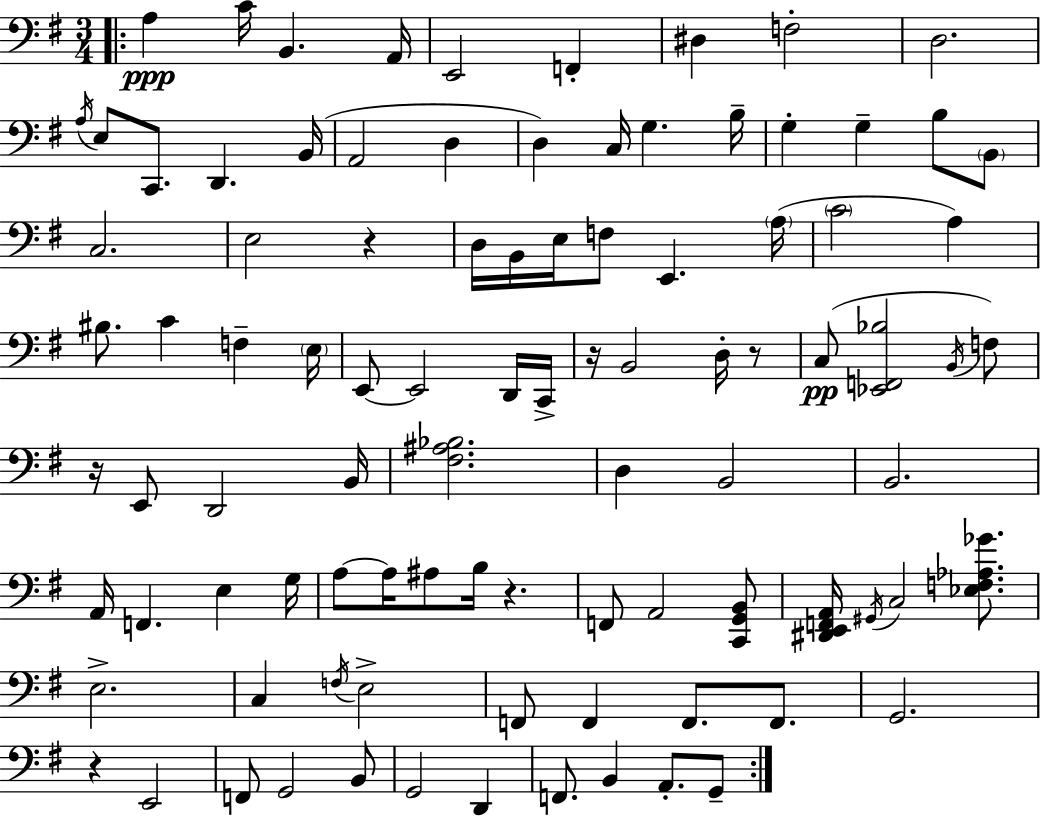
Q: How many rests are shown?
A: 6